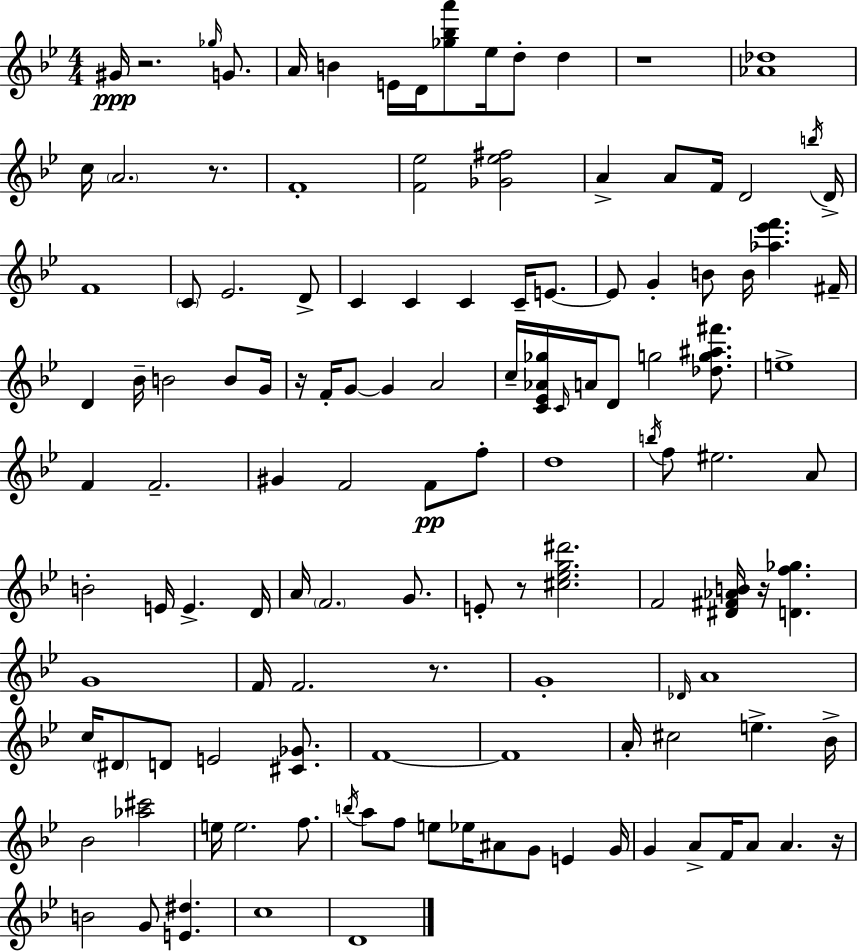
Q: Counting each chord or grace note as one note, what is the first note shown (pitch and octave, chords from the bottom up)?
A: G#4